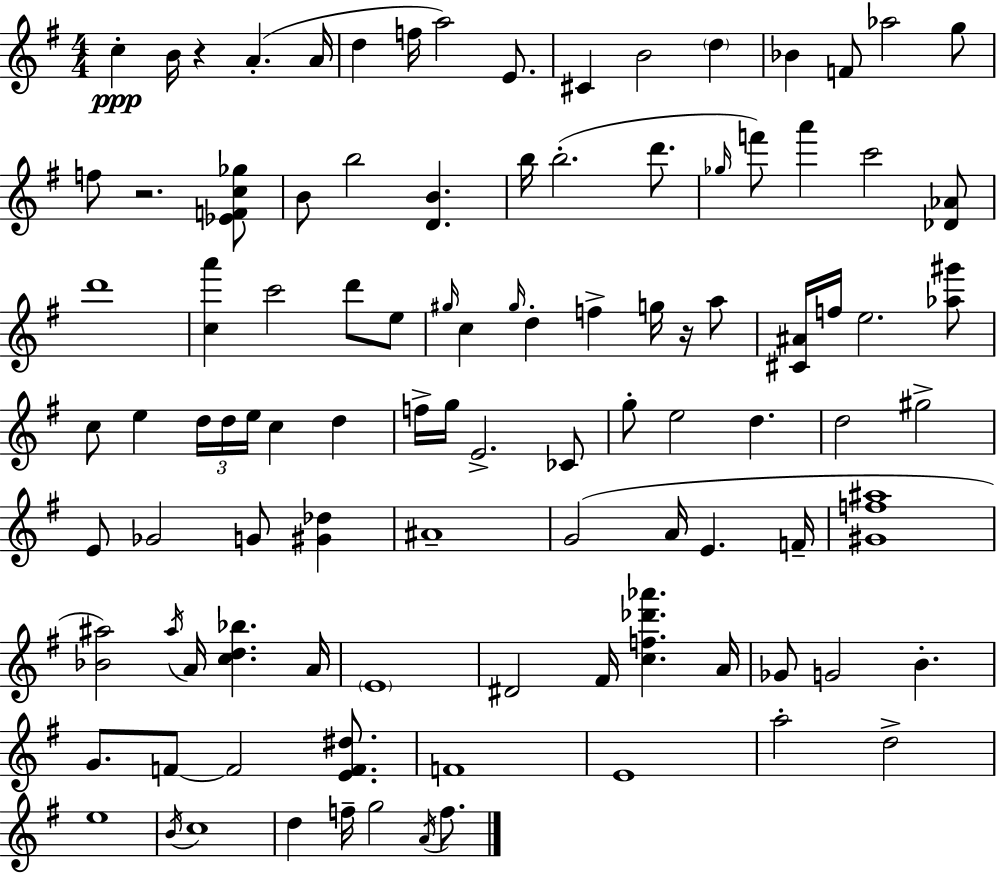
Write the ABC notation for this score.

X:1
T:
M:4/4
L:1/8
K:Em
!ppp!.c2 B/2 z2 (.A3 A/2 | d2 =f/2 a4) E3/2 | ^C2 B4 d2 | _B2 =F _a4 g |
=f z6 [_E=Fc_g] | B b4 [DB]3 | b/2 (.b6 d'3/2 | {_g/2} =f') a'2 c'4 [_D_A] |
d'8 | [ca']2 c'4 d' e | {^g/2} c2 {^g/2} .d2 !accent!=f2 =g/2 z/2 a | [^C^A]/2 =f/2 e6 [_a^g'] |
c e2 (3d/2 d/2 e/2 c2 d2 | !accent!=f/2 g/2 !accent!E6 _C | .g e4 d3 | d4 !accent!^g4 |
E _G4 =G [^G_d]2 | !tenuto!^A8 | (G4 A/2 E3 !tenuto!=F/2 | [^G=f^a]8 |
[_B^a]4) {/^a/2} =A/2 [cd_b]3 =A/2 | E8 | ^D4 F/2 [c=f_d'_a']3 =A/2 | _G =G4 .B3 |
G3/2 =F- =F4 [E=F^d]3/2 | =F8 | E8 | .a4 !accent!d4 |
e8 | {/B/2} c8 | d2 !tenuto!=f/2 g4 {/A/2} =f3/2 |]